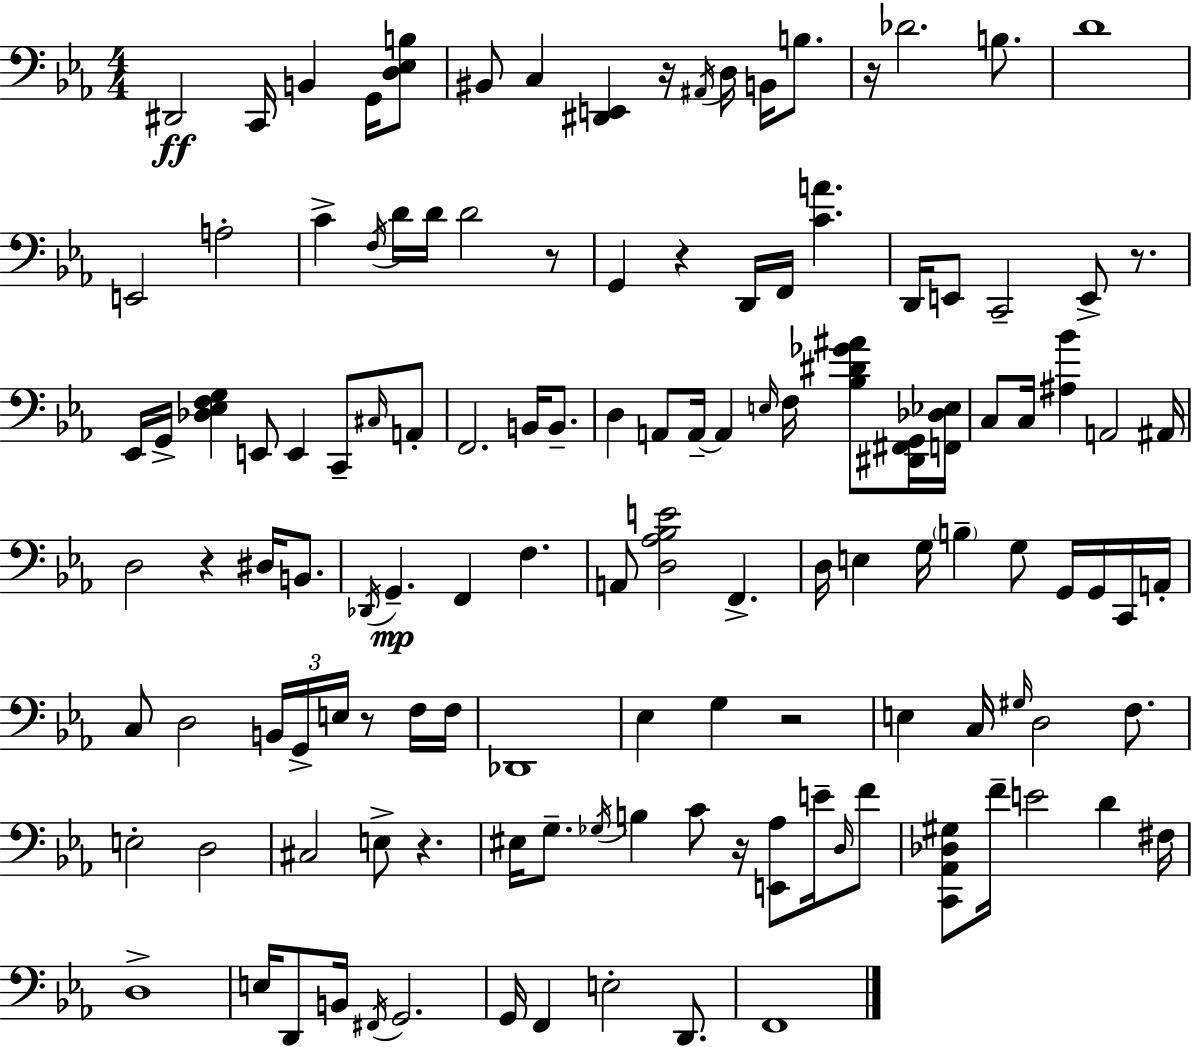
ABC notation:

X:1
T:
M:4/4
L:1/8
K:Cm clef=bass
!ff!^D,,4 C,,/2 =B,,2 G,,/2 [=D,E,=B,] | ^B,, C,2 [^D,,=E,,]2 z/2 {/^A,,/2} =D,/2 =B,,/2 =B,3/2 | z/2 _D6 =B,3/2 | D8 |
=E,,4 .=A,4 | !accent!C2 {/F,/2} D/2 D/2 D4 z | G,,2 z2 D,,/2 F,,/2 [C=A]3 | D,,/2 =E,, !tenuto!C,,4 !accent!=E,, z3/2 |
E,,/2 !accent!G,,/2 [_D,E,F,G,]2 =E,, =E,,2 !tenuto!C,, {^C,/2} .=A,, | F,,6 =B,,/2 !tenuto!=B,,3/2 | D,2 =A,, !tenuto!=A,,/2- =A,,2 {=E,/2} F,/2 [B,^D_G^A] [^D,,^F,,=G,,]/2 [=F,,_D,_E,]/2 | C, C,/2 [^A,B]2 =A,,4 ^A,,/2 |
D,4 z2 ^D,/2 =B,,3/2 | {/_D,,/2} !mp!!tenuto!G,,3 F,,2 F,3 | =A,, [D,_A,B,=E]4 !accent!F,,3 | D,/2 =E,2 G,/2 !tenuto!=B,2 G, G,,/2 G,,/2 C,,/2 .=A,,/2 |
C, D,4 (3=B,,/2 !accent!G,,/2 =E,/2 z F,/2 F,/2 | _D,,8 | E,2 G,2 z4 | =E,2 C,/2 {^G,/2} D,4 F,3/2 |
.=E,4 D,4 | ^C,4 !accent!=E, z3 | ^E,/2 !tenuto!G,3/2 {/_G,/2} =B,2 C z/2 [=E,,A,] !tenuto!=E/2 {D,/2} F | [C,,A,,_D,^G,] !tenuto!F/2 =E4 =D2 ^F,/2 |
!accent!D,8 | =E,/2 D,, =B,,/2 {/^F,,/2} G,,6 | G,,/2 F,,2 .=E,4 D,,3/2 | F,,8 |]